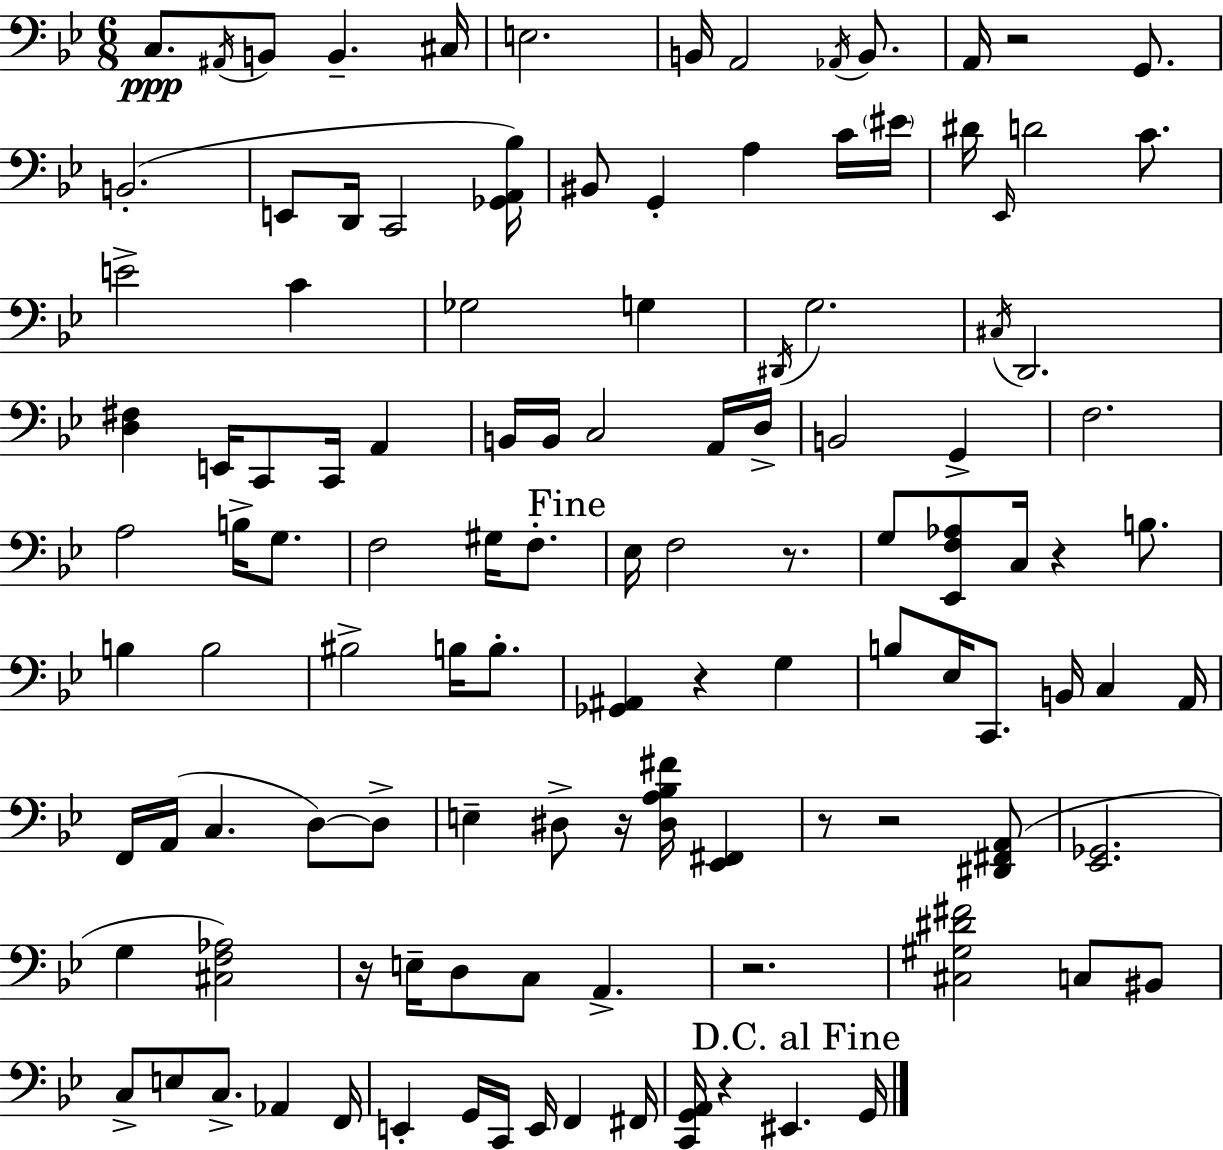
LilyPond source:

{
  \clef bass
  \numericTimeSignature
  \time 6/8
  \key bes \major
  c8.\ppp \acciaccatura { ais,16 } b,8 b,4.-- cis16 | e2. | b,16 a,2 \acciaccatura { aes,16 } b,8. | a,16 r2 g,8. | \break b,2.-.( | e,8 d,16 c,2 <ges, a, bes>16) | bis,8 g,4-. a4 c'16 \parenthesize eis'16 | dis'16 \grace { ees,16 } d'2 c'8. | \break e'2-> c'4 | ges2 g4 | \acciaccatura { dis,16 } g2. | \acciaccatura { cis16 } d,2. | \break <d fis>4 e,16 c,8 c,16 a,4 | b,16 b,16 c2 a,16 d16-> | b,2 g,4-> | f2. | \break a2 b16-> g8. | f2 gis16 f8.-. | \once \override Score.RehearsalMark.break-visibility = #begin-of-line-invisible \once \override Score.RehearsalMark.self-alignment-X = #RIGHT \mark "Fine" ees16 f2 r8. | g8 <ees, f aes>8 c16 r4 b8. | \break b4 b2 | bis2-> b16 b8.-. | <ges, ais,>4 r4 g4 | b8 ees16 c,8. b,16 c4 a,16 | \break f,16 a,16( c4. d8~) d8-> | e4-- dis8-> r16 <dis a bes fis'>16 <ees, fis,>4 | r8 r2 <dis, fis, a,>8( | <ees, ges,>2. | \break g4 <cis f aes>2) | r16 e16-- d8 c8 a,4.-> | r2. | <cis gis dis' fis'>2 c8 bis,8 | \break c8-> e8 c8.-> aes,4 f,16 | e,4-. g,16 c,16 e,16 f,4 fis,16 | <c, g, a,>16 r4 eis,4. g,16 | \once \override Score.RehearsalMark.break-visibility = #begin-of-line-invisible \once \override Score.RehearsalMark.self-alignment-X = #RIGHT \mark "D.C. al Fine" \bar "|."
}